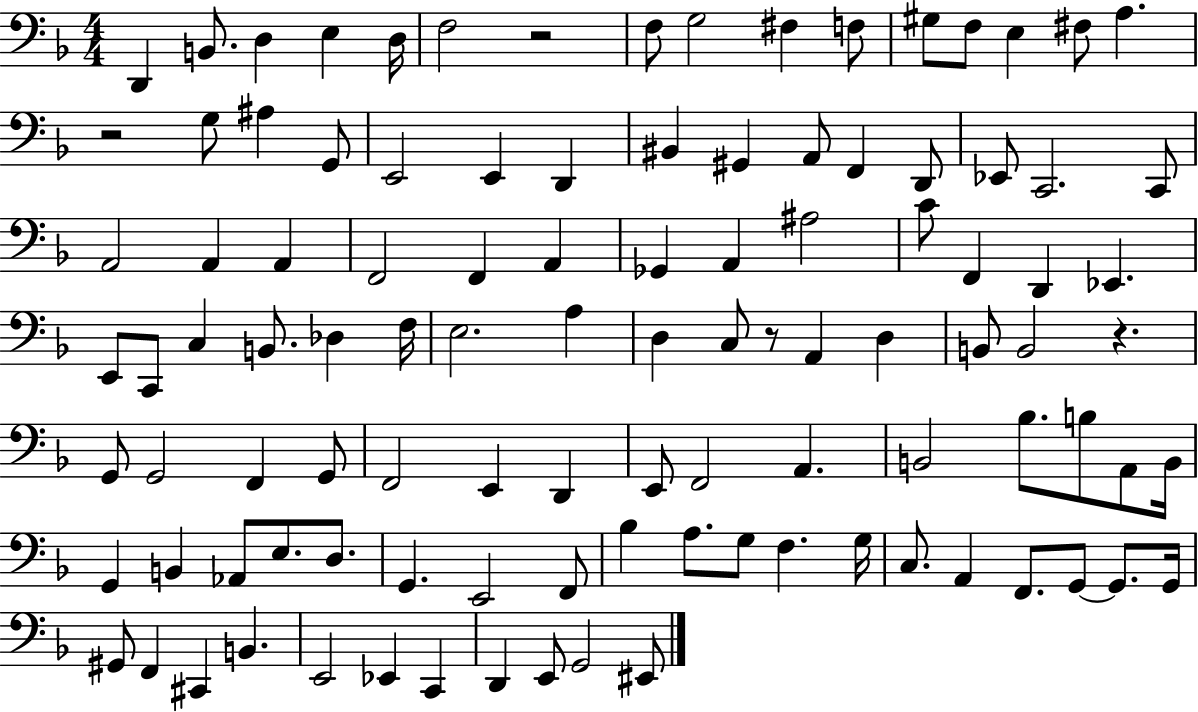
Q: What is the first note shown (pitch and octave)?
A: D2